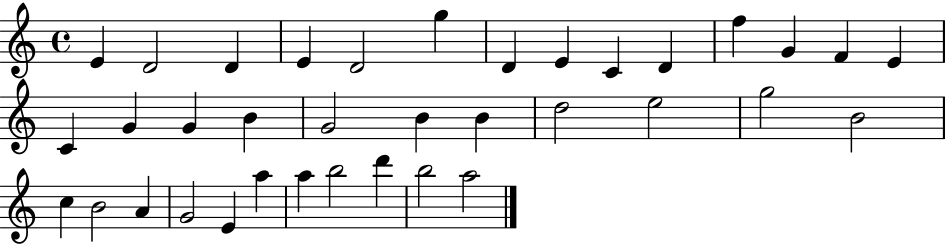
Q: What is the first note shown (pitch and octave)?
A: E4